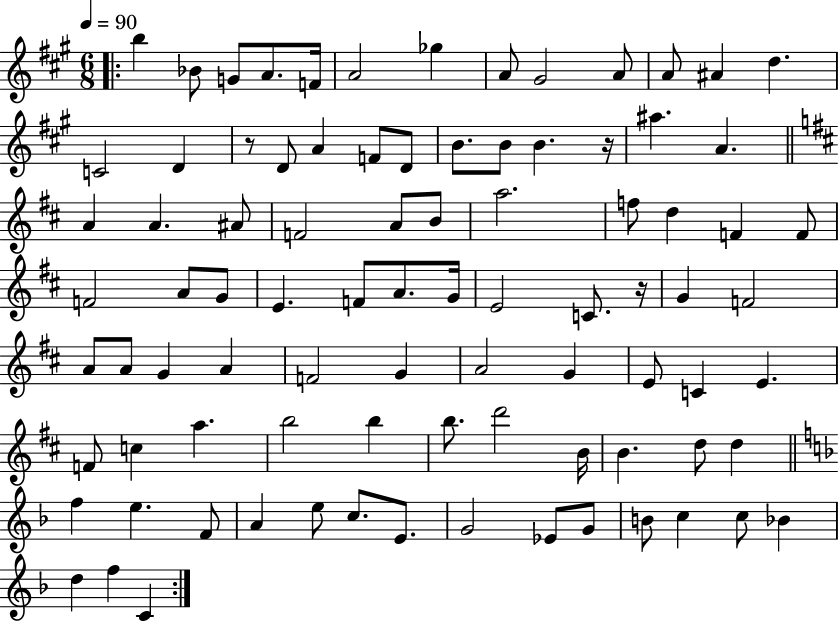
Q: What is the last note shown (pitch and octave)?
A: C4